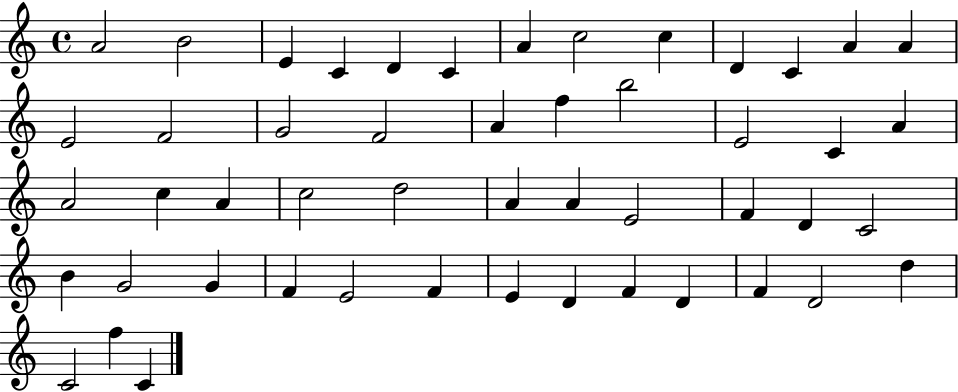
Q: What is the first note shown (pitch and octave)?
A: A4